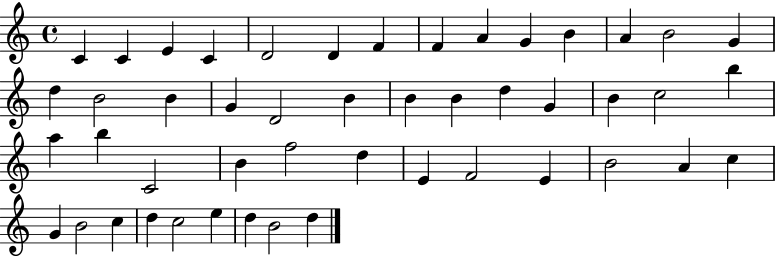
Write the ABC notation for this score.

X:1
T:
M:C
L:1/8
K:C
C2 C2 E2 C2 | D4 D2 F2 | F2 A2 G2 B2 | A2 B4 G2 |
d2 B4 B2 | G2 D4 B2 | B2 B2 d2 G2 | B2 c4 b2 |
a2 b2 C4 | B2 f4 d2 | E2 F4 E2 | B4 A2 c2 |
G2 B4 c2 | d2 c4 e2 | d2 B4 d2 |]